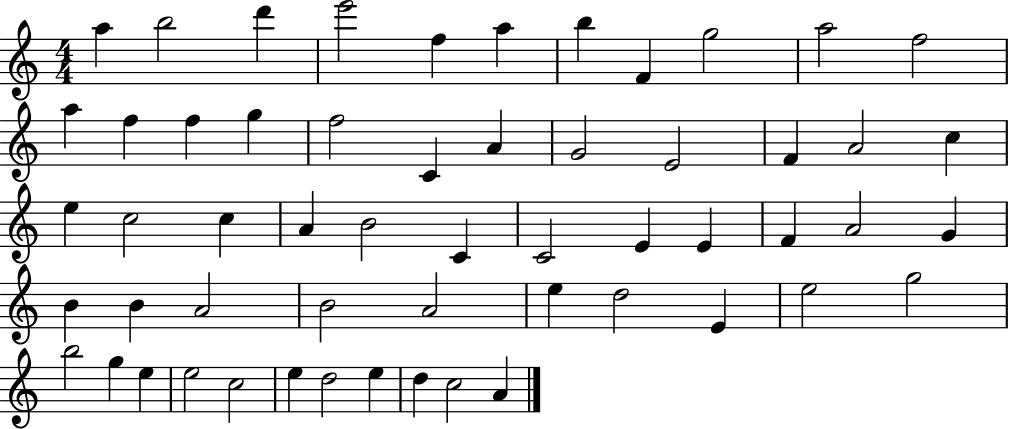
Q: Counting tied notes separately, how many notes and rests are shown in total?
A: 56